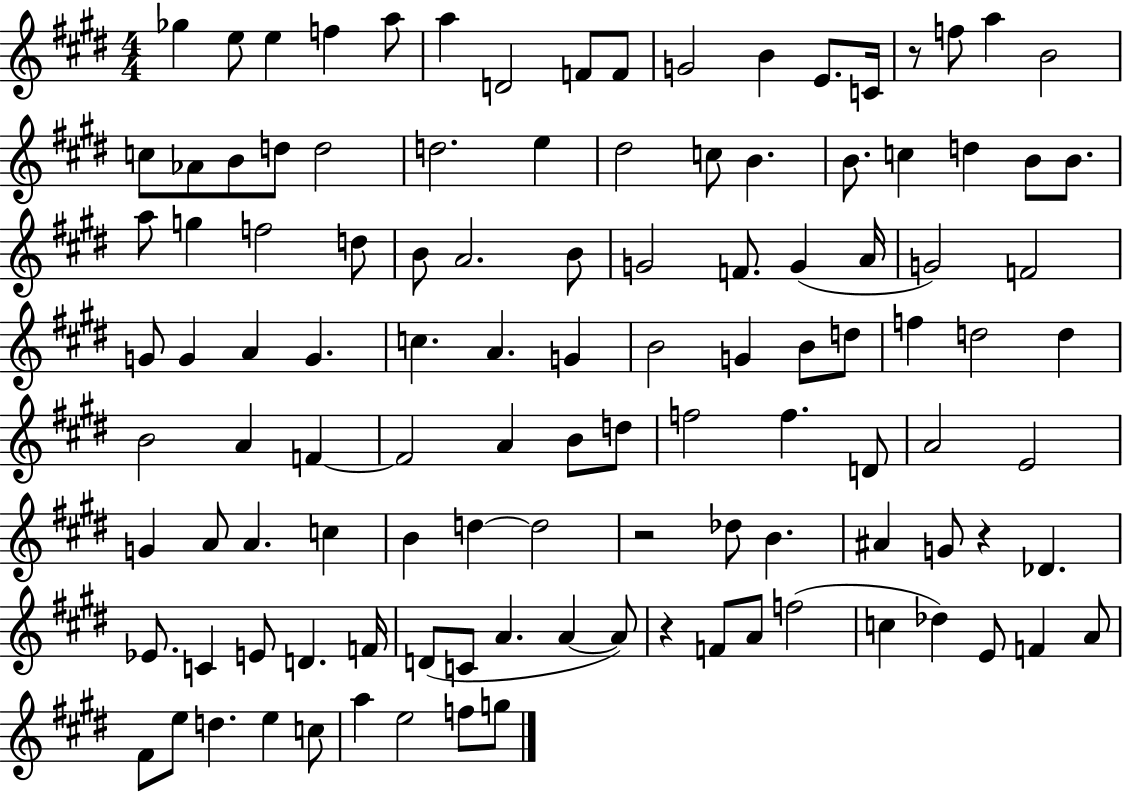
{
  \clef treble
  \numericTimeSignature
  \time 4/4
  \key e \major
  ges''4 e''8 e''4 f''4 a''8 | a''4 d'2 f'8 f'8 | g'2 b'4 e'8. c'16 | r8 f''8 a''4 b'2 | \break c''8 aes'8 b'8 d''8 d''2 | d''2. e''4 | dis''2 c''8 b'4. | b'8. c''4 d''4 b'8 b'8. | \break a''8 g''4 f''2 d''8 | b'8 a'2. b'8 | g'2 f'8. g'4( a'16 | g'2) f'2 | \break g'8 g'4 a'4 g'4. | c''4. a'4. g'4 | b'2 g'4 b'8 d''8 | f''4 d''2 d''4 | \break b'2 a'4 f'4~ | f'2 a'4 b'8 d''8 | f''2 f''4. d'8 | a'2 e'2 | \break g'4 a'8 a'4. c''4 | b'4 d''4~ d''2 | r2 des''8 b'4. | ais'4 g'8 r4 des'4. | \break ees'8. c'4 e'8 d'4. f'16 | d'8( c'8 a'4. a'4~ a'8) | r4 f'8 a'8 f''2( | c''4 des''4) e'8 f'4 a'8 | \break fis'8 e''8 d''4. e''4 c''8 | a''4 e''2 f''8 g''8 | \bar "|."
}